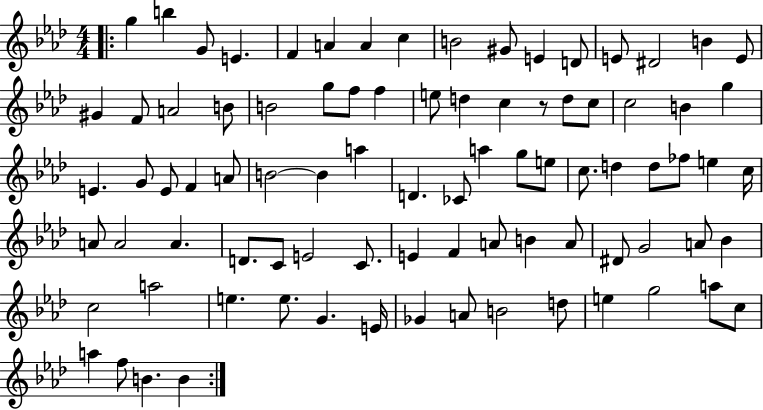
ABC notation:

X:1
T:
M:4/4
L:1/8
K:Ab
|: g2 =b2 G =E3 | F2 =A2 =A2 c2 | =B4 ^G =E2 =D | =E ^D4 =B2 =E |
^G2 F =A4 =B | =B4 g f f2 | =e =d2 c2 z =d c | c4 =B2 g2 |
=E3 G =E F2 =A | =B4- =B2 =a2 | =D3 _C =a2 g =e | c3/2 =d2 =d _f =e2 c/2 |
=A =A4 =A3 | =D3/2 C =E4 C3/2 | =E2 F2 =A =B2 =A | ^D G4 =A B2 |
c4 =a4 | =e3 =e3/2 G3 =E/2 | _G2 =A =B4 =d | =e2 g4 =a c |
=a2 f =B3 =B2 :|